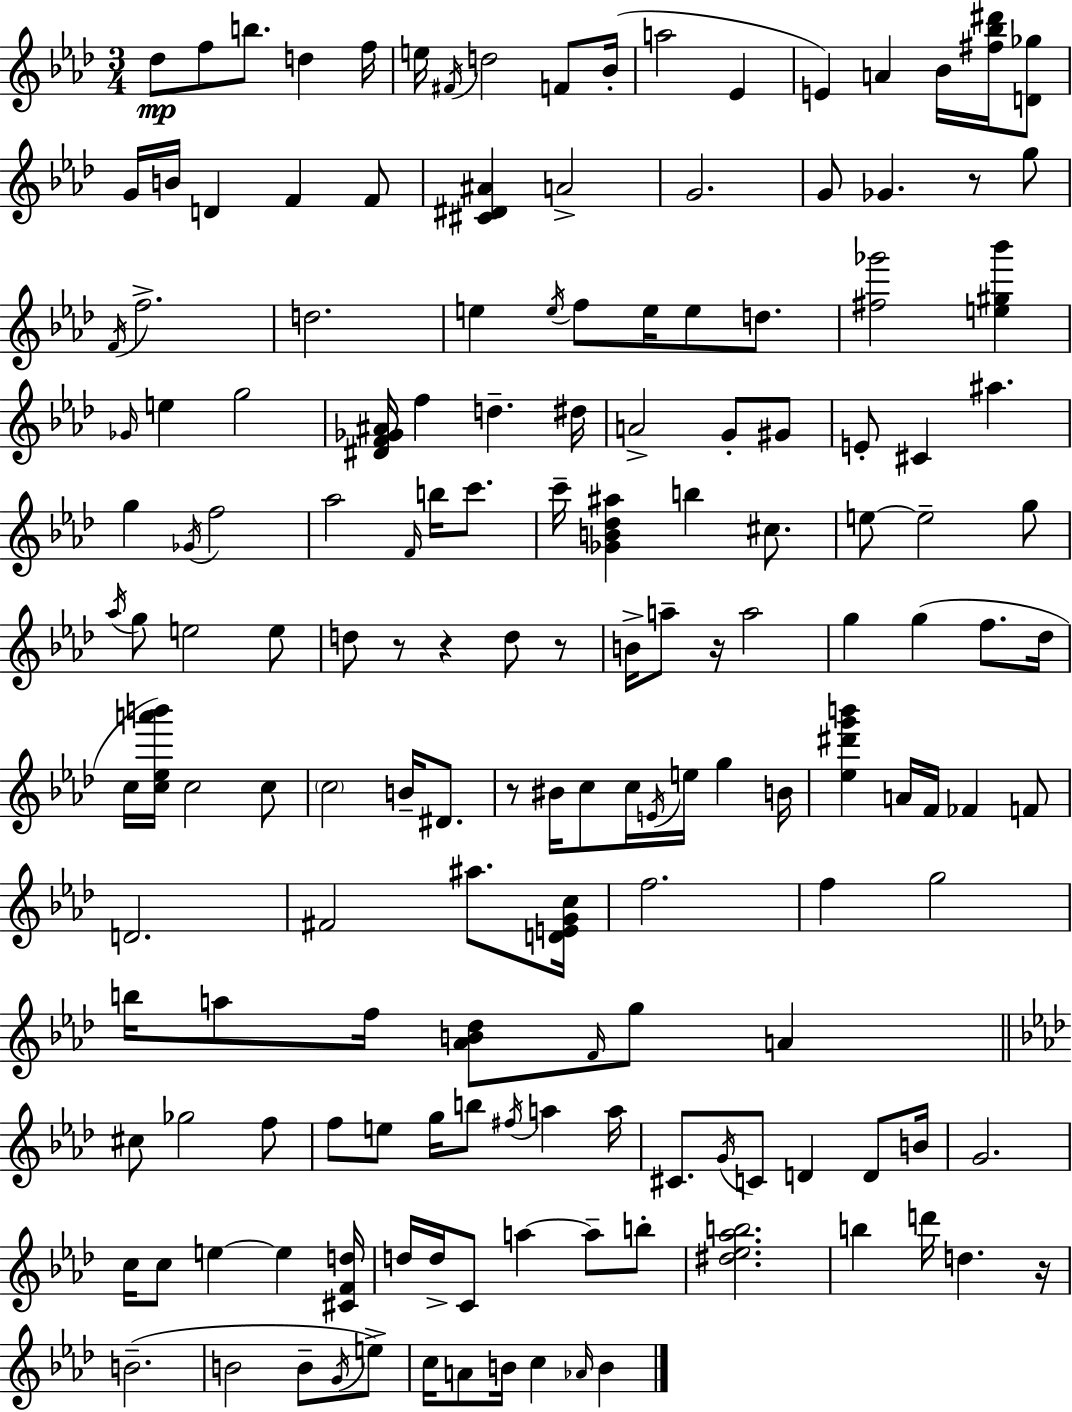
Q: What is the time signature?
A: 3/4